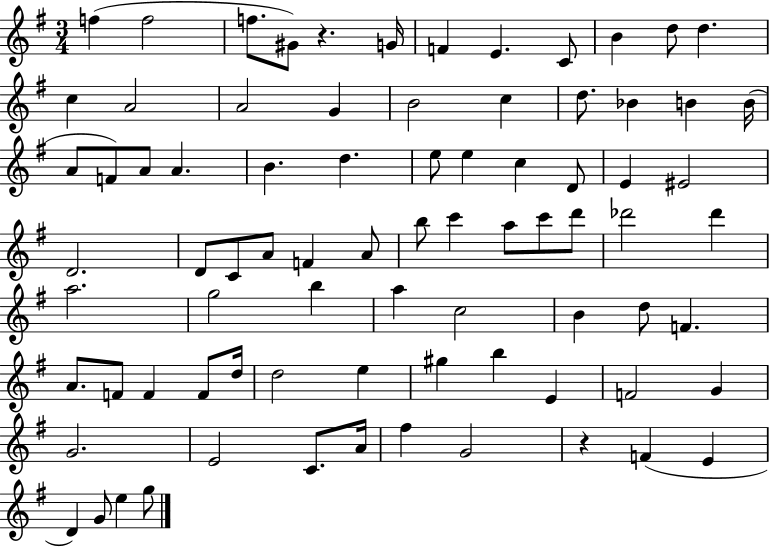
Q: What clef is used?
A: treble